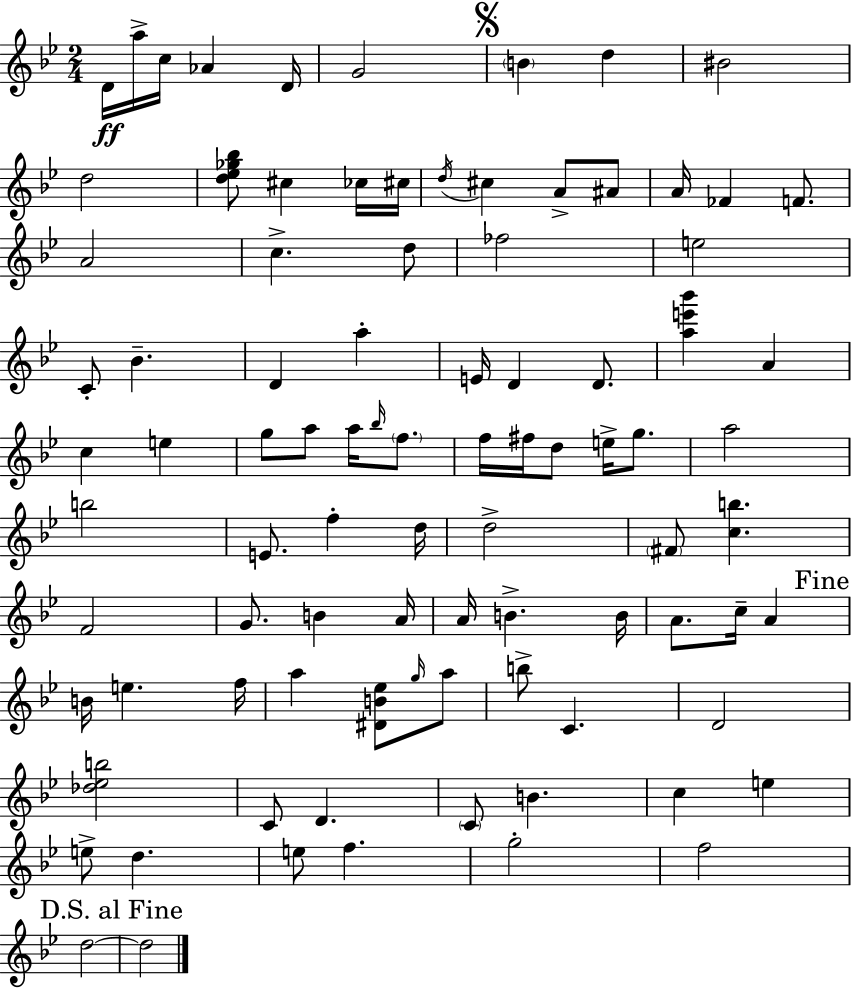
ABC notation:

X:1
T:
M:2/4
L:1/8
K:Gm
!ff!D/2 !accent!a/2 c/2 _A2 D/2 | G4 !segno!| =B2 d2 | ^B4 |
d4 | [de_gb] ^c2 _c/2 ^c/2 | {/d/2} ^c2 !accent!A ^A | A/2 _F2 =F3/2 |
A4 | !accent!c3 d | _f4 | =e4 |
.C !tenuto!B3 | D2 .a2 | =E/2 D2 D3/2 | [a=e'b']2 A2 |
c2 =e2 | g a a/2 {b/2} f3/2 | f/2 ^f/2 d !accent!=e/2 g3/2 | a4 |
=b4 | =E3/2 .f2 d/2 | !accent!d4 | ^F [c=b]3 |
F4 | G3/2 =B2 A/2 | A/2 !accent!=B3 =B/2 | A3/2 !tenuto!c/2 A2 "^Fine"|
=B/2 =e3 f/2 | a2 [^D=Be] {g/2} a | !accent!=b C3 | D4 |
[_de=b]4 | C D3 | C =B3 | c2 =e2 |
!accent!=e d3 | =e f3 | .g4 | f4 |
d4- | d4 "^D.S. al Fine"|]